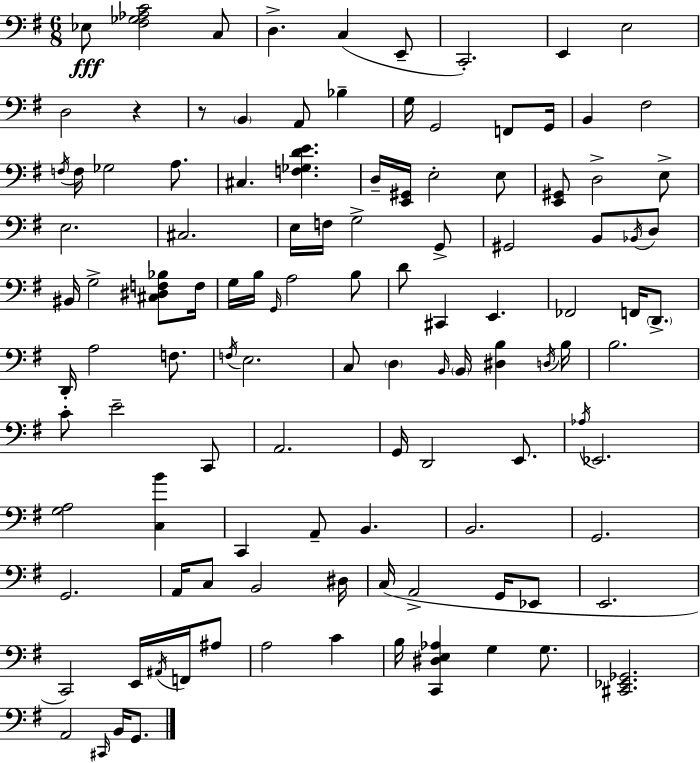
Eb3/e [F#3,Gb3,Ab3,C4]/h C3/e D3/q. C3/q E2/e C2/h. E2/q E3/h D3/h R/q R/e B2/q A2/e Bb3/q G3/s G2/h F2/e G2/s B2/q F#3/h {F3/s} F3/s Gb3/h A3/e. C#3/q. [F3,Gb3,D4,E4]/q. D3/s [E2,G#2]/s E3/h E3/e [E2,G#2]/e D3/h E3/e E3/h. C#3/h. E3/s F3/s G3/h G2/e G#2/h B2/e {Bb2/s} D3/e B#2/s G3/h [C#3,D#3,F3,Bb3]/e F3/s G3/s B3/s {G2/s} A3/h B3/e D4/e C#2/q E2/q. Fb2/h F2/s D2/e. D2/s A3/h F3/e. {F3/s} E3/h. C3/e D3/q {B2/s} B2/s [D#3,B3]/q {D3/s} B3/s B3/h. C4/e E4/h C2/e A2/h. G2/s D2/h E2/e. {Ab3/s} Eb2/h. [G3,A3]/h [C3,B4]/q C2/q A2/e B2/q. B2/h. G2/h. G2/h. A2/s C3/e B2/h D#3/s C3/s A2/h G2/s Eb2/e E2/h. C2/h E2/s {A#2/s} F2/s A#3/e A3/h C4/q B3/s [C2,D#3,E3,Ab3]/q G3/q G3/e. [C#2,Eb2,Gb2]/h. A2/h {C#2/s} B2/s G2/e.